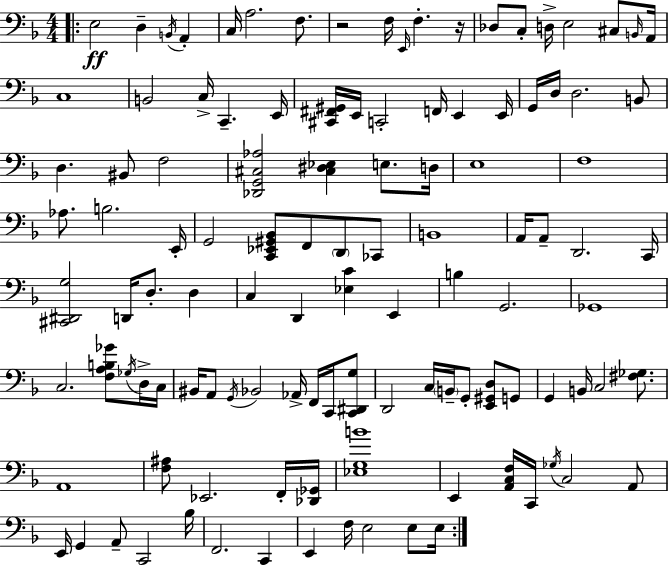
E3/h D3/q {B2/s} A2/q C3/s A3/h. F3/e. R/h F3/s {E2/s} F3/q. R/s Db3/e C3/e D3/s E3/h C#3/e {B2/s} A2/s C3/w B2/h C3/s C2/q. E2/s [C#2,F#2,G#2]/s E2/s C2/h F2/s E2/q E2/s G2/s D3/s D3/h. B2/e D3/q. B#2/e F3/h [Db2,G2,C#3,Ab3]/h [C#3,D#3,Eb3]/q E3/e. D3/s E3/w F3/w Ab3/e. B3/h. E2/s G2/h [C2,Eb2,G#2,Bb2]/e F2/e D2/e Cb2/e B2/w A2/s A2/e D2/h. C2/s [C#2,D#2,G3]/h D2/s D3/e. D3/q C3/q D2/q [Eb3,C4]/q E2/q B3/q G2/h. Gb2/w C3/h. [F3,A3,B3,Gb4]/e {Gb3/s} D3/s C3/s B#2/s A2/e {G2/s} Bb2/h Ab2/s F2/s C2/s [C2,D#2,G3]/e D2/h C3/s B2/s G2/e [E2,G#2,D3]/e G2/e G2/q B2/s C3/h [F#3,Gb3]/e. A2/w [F3,A#3]/e Eb2/h. F2/s [Db2,Gb2]/s [Eb3,G3,B4]/w E2/q [A2,C3,F3]/s C2/s {Gb3/s} C3/h A2/e E2/s G2/q A2/e C2/h Bb3/s F2/h. C2/q E2/q F3/s E3/h E3/e E3/s